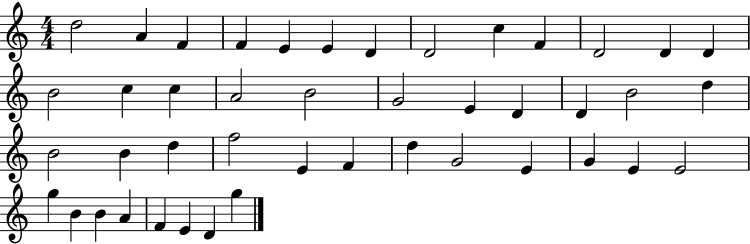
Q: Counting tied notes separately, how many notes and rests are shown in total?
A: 44